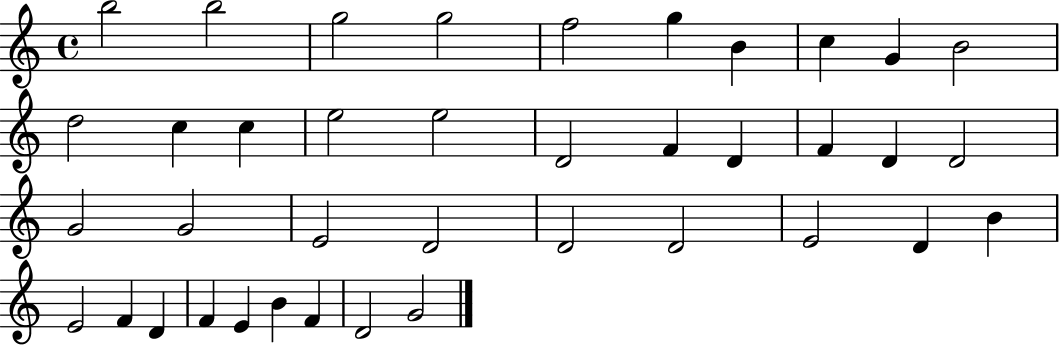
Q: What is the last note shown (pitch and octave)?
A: G4